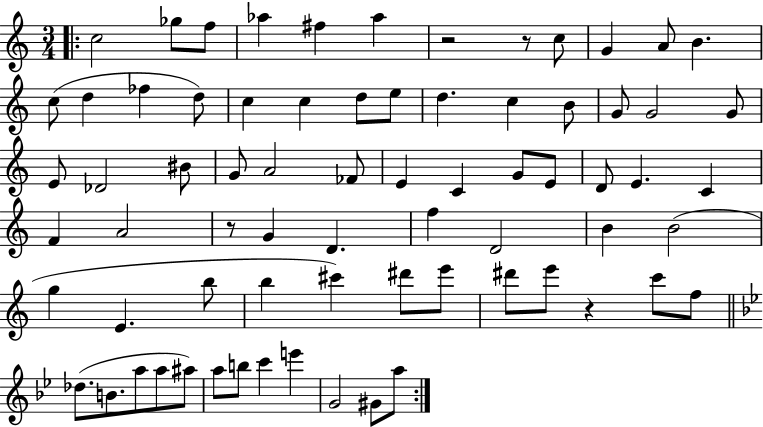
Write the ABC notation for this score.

X:1
T:
M:3/4
L:1/8
K:C
|: c4 _g f | _a2 ^f2 _a2 | z4 z c | G2 A B3 |
(c d2 _f2 d) | c2 c2 d e | d3 c2 B | G G4 G |
E _D4 ^B | G A4 _F | E2 C2 G E | D E3 C2 |
F2 A4 | z G2 D3 | f2 D4 | B2 (B4 |
g2 E3 b | b2 ^c'2) ^d' e' | ^d' e' z2 c' f ||
K:Bb
(_d3/2 =B3/2 a a ^a) | a =b c'2 =e'2 | G4 ^G a :|